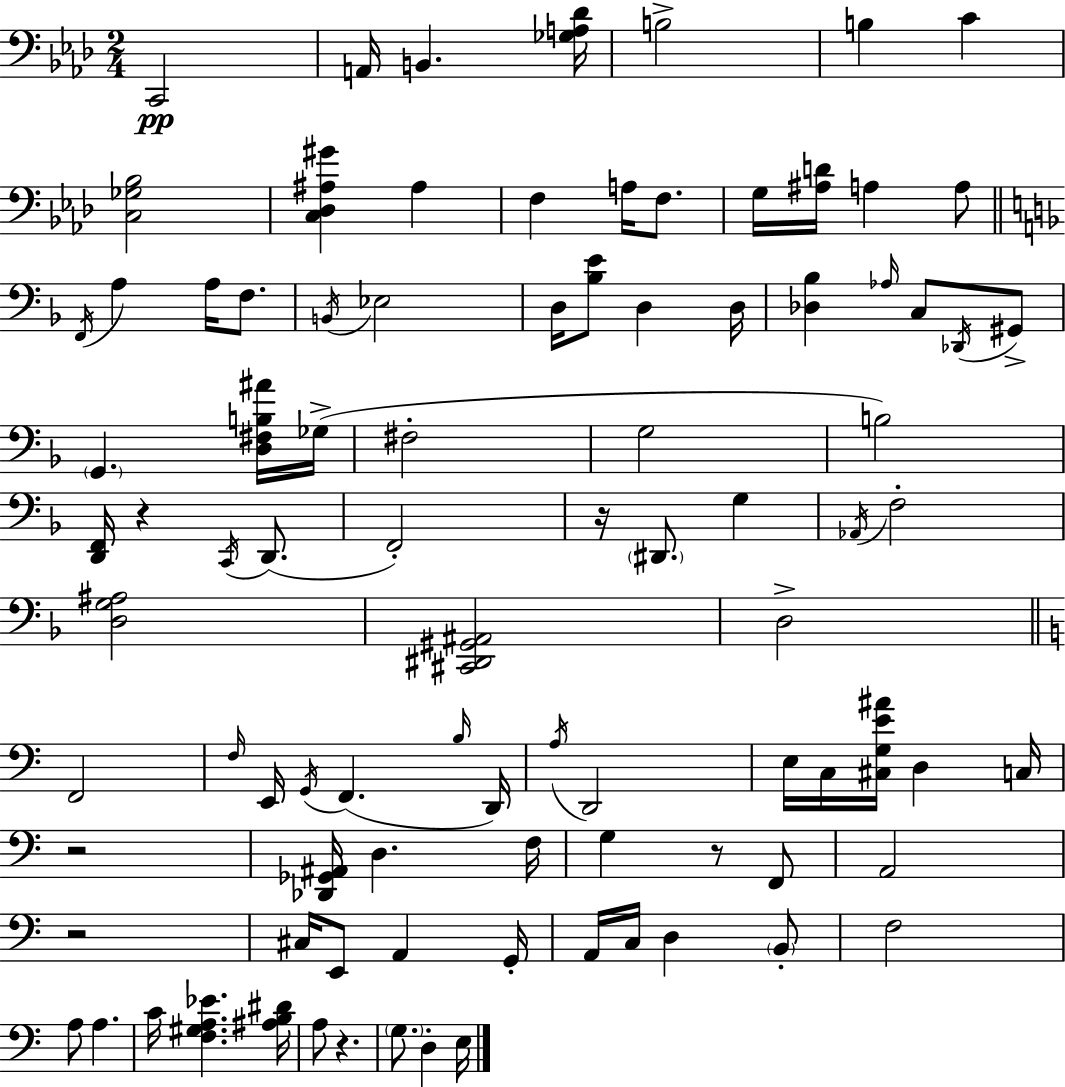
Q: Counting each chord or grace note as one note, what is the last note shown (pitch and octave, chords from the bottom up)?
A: E3